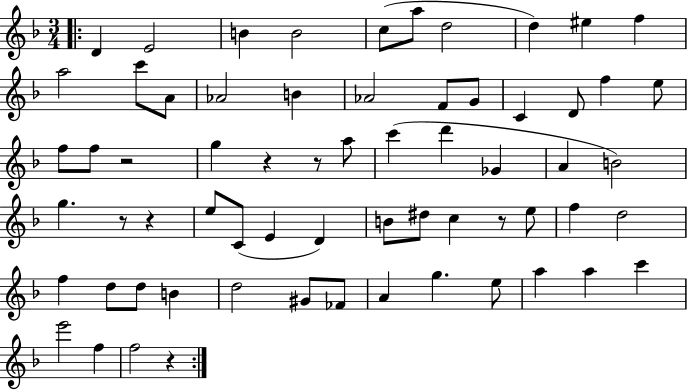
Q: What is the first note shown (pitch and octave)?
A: D4